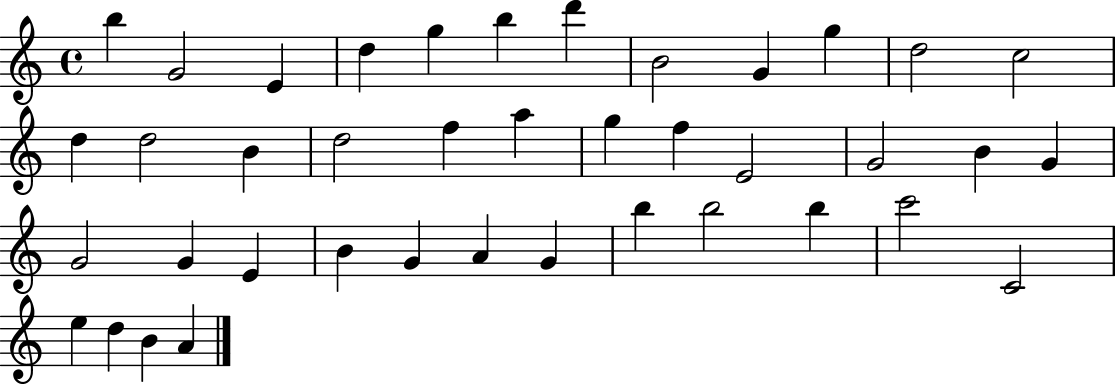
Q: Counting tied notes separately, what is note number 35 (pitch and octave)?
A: C6